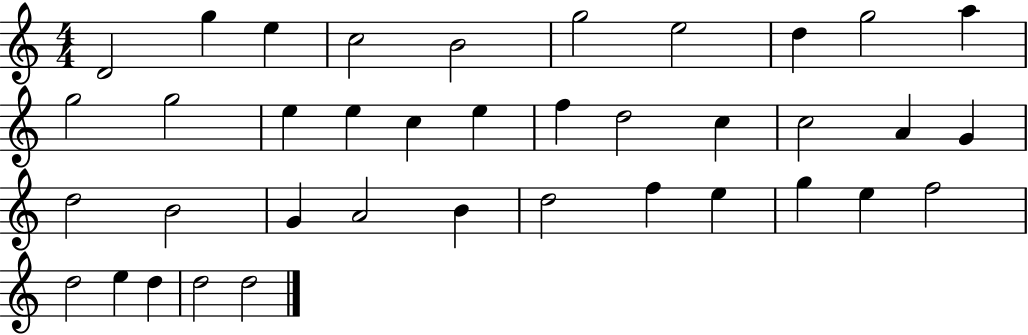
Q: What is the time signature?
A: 4/4